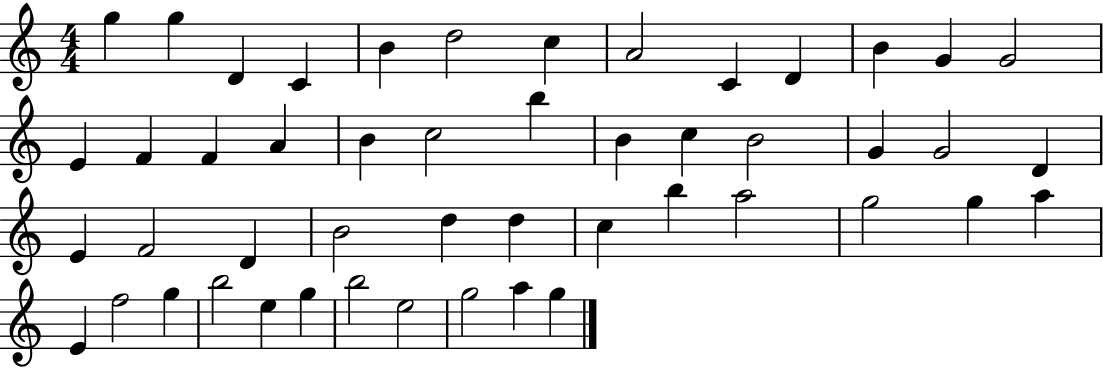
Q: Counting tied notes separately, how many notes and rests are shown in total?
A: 49